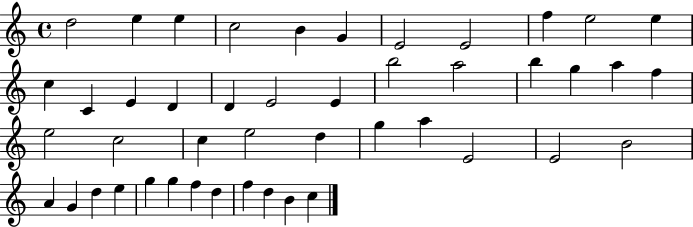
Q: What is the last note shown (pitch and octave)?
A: C5